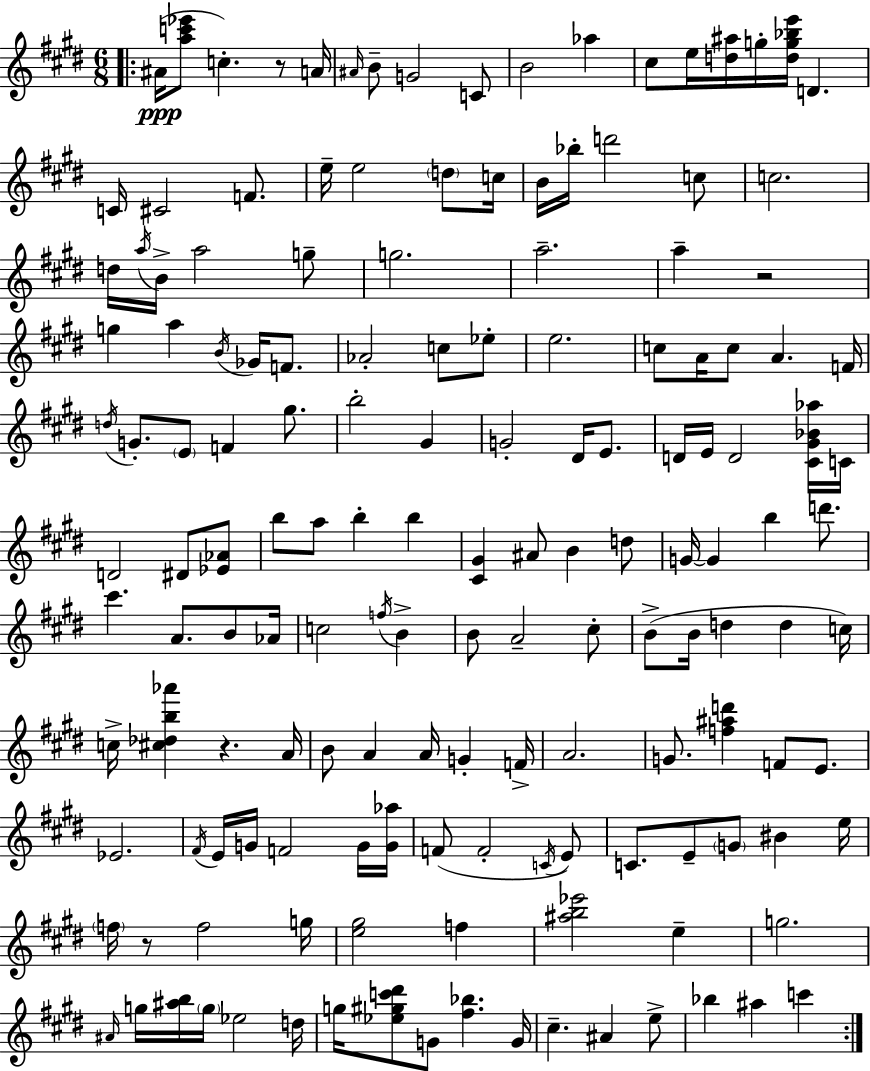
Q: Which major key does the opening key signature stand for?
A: E major